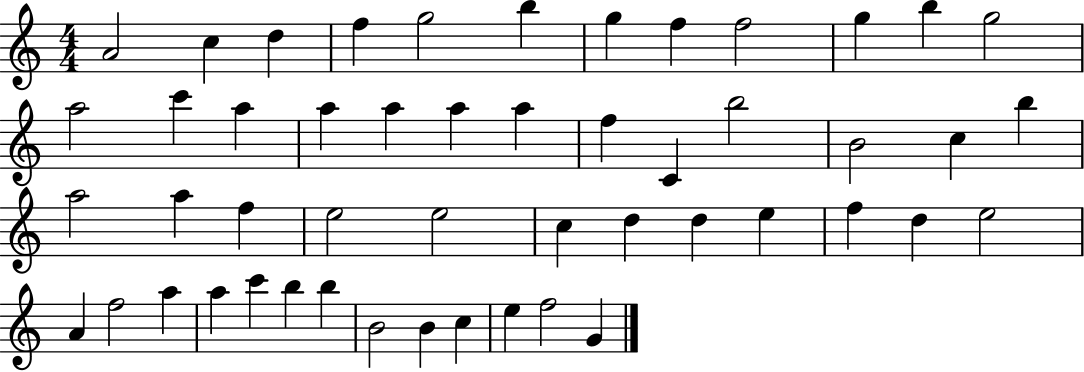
{
  \clef treble
  \numericTimeSignature
  \time 4/4
  \key c \major
  a'2 c''4 d''4 | f''4 g''2 b''4 | g''4 f''4 f''2 | g''4 b''4 g''2 | \break a''2 c'''4 a''4 | a''4 a''4 a''4 a''4 | f''4 c'4 b''2 | b'2 c''4 b''4 | \break a''2 a''4 f''4 | e''2 e''2 | c''4 d''4 d''4 e''4 | f''4 d''4 e''2 | \break a'4 f''2 a''4 | a''4 c'''4 b''4 b''4 | b'2 b'4 c''4 | e''4 f''2 g'4 | \break \bar "|."
}